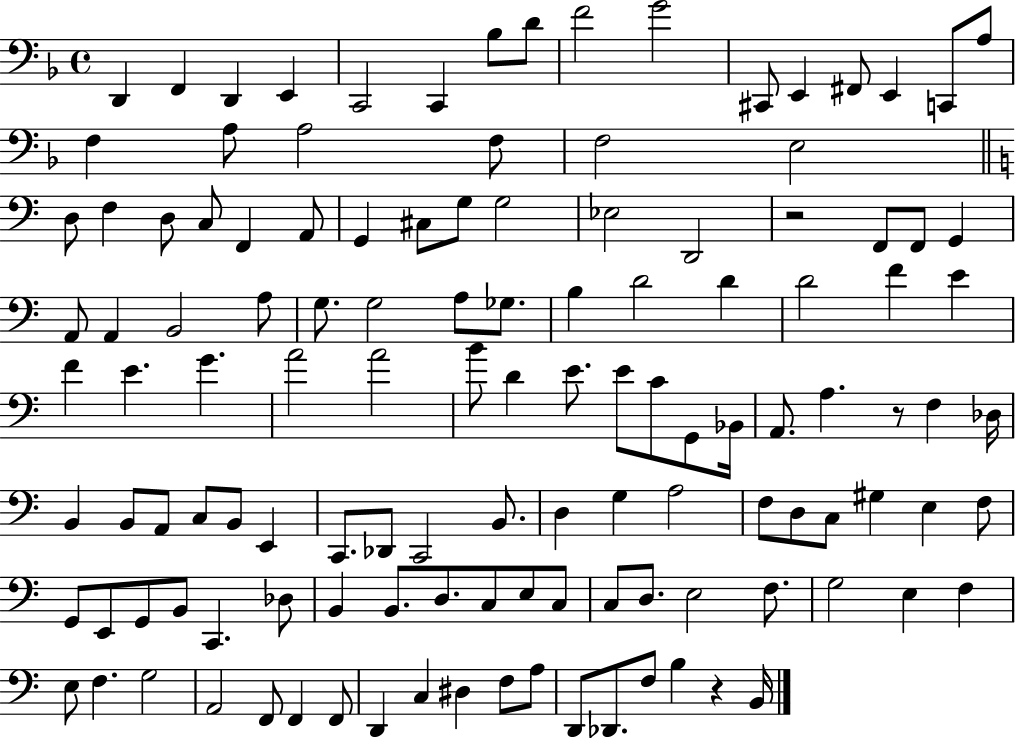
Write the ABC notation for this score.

X:1
T:
M:C
L:1/8
K:F clef=bass
D,,2 F,,2 D,,2 E,,2 | C,,4 C,,2 B, D | F4 G4 | ^C,, E,,2 ^F,, E,,2 =C,, A, |
F,2 A, A,4 F, | F,4 E,4 ||
K:C clef=bass
D, F,2 D, C, F,,2 A,, | G,,2 ^C, G, G,4 | _E,4 D,,4 | z4 F,, F,, G,,2 |
A,, A,,2 B,,4 A, | G,3/2 G,4 A, _G,3/2 | B,2 D4 D2 | D4 F2 E2 |
F2 E3 G3 | A4 A4 | B D2 E3/2 E C G,, _B,,/2 | A,,3/2 A,3 z F,2 _D,/2 |
B,,2 B,, A,, C, B,, E,,2 | C,,3/2 _D,, C,,4 B,,3/2 | D,2 G,2 A,4 | F, D, C, ^G,2 E,2 F, |
G,, E,, G,, B,, C,,3 _D, | B,,2 B,,3/2 D,3/2 C, E, C, | C, D,3/2 E,4 F,3/2 | G,4 E,2 F,2 |
E, F,3 G,4 | A,,4 F,, F,,2 F,, | D,,2 C,2 ^D,2 F, A, | D,, _D,,3/2 F, B,2 z2 B,,/2 |]